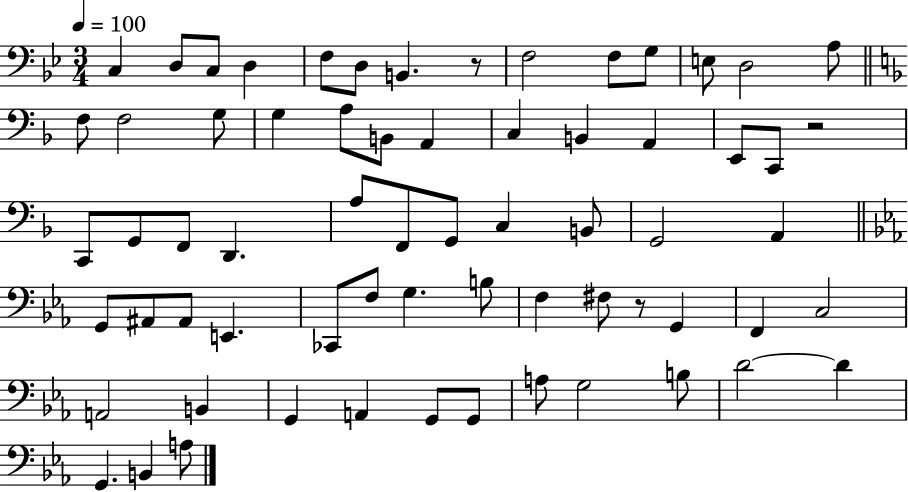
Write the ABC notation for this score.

X:1
T:
M:3/4
L:1/8
Q:1/4=100
K:Bb clef=bass
C,2 D, C, D,2 | F, D, =B,,3 z | F,4 F, G, | =E, D,4 A, ||
K:Dm clef=bass
F, F,4 G, | G,2 A, =B,, A,,2 | C,2 =B,,2 A,,2 | E,, C,, z4 |
C,, G,, F,, D,,3 | A, F,, G,, C,2 =B,, | G,,4 A,,2 ||
K:Eb clef=bass
G,, ^A,, ^A,, =E,,3 | _C,, F, G,3 =B, | F,2 ^F, z G,,2 | F,,2 C,4 |
=A,,4 =B,,2 | G,,2 =A,,2 G,, G,, | =A, G,4 =B, | D4- D2 |
G,,3 =B,,2 =A, |]